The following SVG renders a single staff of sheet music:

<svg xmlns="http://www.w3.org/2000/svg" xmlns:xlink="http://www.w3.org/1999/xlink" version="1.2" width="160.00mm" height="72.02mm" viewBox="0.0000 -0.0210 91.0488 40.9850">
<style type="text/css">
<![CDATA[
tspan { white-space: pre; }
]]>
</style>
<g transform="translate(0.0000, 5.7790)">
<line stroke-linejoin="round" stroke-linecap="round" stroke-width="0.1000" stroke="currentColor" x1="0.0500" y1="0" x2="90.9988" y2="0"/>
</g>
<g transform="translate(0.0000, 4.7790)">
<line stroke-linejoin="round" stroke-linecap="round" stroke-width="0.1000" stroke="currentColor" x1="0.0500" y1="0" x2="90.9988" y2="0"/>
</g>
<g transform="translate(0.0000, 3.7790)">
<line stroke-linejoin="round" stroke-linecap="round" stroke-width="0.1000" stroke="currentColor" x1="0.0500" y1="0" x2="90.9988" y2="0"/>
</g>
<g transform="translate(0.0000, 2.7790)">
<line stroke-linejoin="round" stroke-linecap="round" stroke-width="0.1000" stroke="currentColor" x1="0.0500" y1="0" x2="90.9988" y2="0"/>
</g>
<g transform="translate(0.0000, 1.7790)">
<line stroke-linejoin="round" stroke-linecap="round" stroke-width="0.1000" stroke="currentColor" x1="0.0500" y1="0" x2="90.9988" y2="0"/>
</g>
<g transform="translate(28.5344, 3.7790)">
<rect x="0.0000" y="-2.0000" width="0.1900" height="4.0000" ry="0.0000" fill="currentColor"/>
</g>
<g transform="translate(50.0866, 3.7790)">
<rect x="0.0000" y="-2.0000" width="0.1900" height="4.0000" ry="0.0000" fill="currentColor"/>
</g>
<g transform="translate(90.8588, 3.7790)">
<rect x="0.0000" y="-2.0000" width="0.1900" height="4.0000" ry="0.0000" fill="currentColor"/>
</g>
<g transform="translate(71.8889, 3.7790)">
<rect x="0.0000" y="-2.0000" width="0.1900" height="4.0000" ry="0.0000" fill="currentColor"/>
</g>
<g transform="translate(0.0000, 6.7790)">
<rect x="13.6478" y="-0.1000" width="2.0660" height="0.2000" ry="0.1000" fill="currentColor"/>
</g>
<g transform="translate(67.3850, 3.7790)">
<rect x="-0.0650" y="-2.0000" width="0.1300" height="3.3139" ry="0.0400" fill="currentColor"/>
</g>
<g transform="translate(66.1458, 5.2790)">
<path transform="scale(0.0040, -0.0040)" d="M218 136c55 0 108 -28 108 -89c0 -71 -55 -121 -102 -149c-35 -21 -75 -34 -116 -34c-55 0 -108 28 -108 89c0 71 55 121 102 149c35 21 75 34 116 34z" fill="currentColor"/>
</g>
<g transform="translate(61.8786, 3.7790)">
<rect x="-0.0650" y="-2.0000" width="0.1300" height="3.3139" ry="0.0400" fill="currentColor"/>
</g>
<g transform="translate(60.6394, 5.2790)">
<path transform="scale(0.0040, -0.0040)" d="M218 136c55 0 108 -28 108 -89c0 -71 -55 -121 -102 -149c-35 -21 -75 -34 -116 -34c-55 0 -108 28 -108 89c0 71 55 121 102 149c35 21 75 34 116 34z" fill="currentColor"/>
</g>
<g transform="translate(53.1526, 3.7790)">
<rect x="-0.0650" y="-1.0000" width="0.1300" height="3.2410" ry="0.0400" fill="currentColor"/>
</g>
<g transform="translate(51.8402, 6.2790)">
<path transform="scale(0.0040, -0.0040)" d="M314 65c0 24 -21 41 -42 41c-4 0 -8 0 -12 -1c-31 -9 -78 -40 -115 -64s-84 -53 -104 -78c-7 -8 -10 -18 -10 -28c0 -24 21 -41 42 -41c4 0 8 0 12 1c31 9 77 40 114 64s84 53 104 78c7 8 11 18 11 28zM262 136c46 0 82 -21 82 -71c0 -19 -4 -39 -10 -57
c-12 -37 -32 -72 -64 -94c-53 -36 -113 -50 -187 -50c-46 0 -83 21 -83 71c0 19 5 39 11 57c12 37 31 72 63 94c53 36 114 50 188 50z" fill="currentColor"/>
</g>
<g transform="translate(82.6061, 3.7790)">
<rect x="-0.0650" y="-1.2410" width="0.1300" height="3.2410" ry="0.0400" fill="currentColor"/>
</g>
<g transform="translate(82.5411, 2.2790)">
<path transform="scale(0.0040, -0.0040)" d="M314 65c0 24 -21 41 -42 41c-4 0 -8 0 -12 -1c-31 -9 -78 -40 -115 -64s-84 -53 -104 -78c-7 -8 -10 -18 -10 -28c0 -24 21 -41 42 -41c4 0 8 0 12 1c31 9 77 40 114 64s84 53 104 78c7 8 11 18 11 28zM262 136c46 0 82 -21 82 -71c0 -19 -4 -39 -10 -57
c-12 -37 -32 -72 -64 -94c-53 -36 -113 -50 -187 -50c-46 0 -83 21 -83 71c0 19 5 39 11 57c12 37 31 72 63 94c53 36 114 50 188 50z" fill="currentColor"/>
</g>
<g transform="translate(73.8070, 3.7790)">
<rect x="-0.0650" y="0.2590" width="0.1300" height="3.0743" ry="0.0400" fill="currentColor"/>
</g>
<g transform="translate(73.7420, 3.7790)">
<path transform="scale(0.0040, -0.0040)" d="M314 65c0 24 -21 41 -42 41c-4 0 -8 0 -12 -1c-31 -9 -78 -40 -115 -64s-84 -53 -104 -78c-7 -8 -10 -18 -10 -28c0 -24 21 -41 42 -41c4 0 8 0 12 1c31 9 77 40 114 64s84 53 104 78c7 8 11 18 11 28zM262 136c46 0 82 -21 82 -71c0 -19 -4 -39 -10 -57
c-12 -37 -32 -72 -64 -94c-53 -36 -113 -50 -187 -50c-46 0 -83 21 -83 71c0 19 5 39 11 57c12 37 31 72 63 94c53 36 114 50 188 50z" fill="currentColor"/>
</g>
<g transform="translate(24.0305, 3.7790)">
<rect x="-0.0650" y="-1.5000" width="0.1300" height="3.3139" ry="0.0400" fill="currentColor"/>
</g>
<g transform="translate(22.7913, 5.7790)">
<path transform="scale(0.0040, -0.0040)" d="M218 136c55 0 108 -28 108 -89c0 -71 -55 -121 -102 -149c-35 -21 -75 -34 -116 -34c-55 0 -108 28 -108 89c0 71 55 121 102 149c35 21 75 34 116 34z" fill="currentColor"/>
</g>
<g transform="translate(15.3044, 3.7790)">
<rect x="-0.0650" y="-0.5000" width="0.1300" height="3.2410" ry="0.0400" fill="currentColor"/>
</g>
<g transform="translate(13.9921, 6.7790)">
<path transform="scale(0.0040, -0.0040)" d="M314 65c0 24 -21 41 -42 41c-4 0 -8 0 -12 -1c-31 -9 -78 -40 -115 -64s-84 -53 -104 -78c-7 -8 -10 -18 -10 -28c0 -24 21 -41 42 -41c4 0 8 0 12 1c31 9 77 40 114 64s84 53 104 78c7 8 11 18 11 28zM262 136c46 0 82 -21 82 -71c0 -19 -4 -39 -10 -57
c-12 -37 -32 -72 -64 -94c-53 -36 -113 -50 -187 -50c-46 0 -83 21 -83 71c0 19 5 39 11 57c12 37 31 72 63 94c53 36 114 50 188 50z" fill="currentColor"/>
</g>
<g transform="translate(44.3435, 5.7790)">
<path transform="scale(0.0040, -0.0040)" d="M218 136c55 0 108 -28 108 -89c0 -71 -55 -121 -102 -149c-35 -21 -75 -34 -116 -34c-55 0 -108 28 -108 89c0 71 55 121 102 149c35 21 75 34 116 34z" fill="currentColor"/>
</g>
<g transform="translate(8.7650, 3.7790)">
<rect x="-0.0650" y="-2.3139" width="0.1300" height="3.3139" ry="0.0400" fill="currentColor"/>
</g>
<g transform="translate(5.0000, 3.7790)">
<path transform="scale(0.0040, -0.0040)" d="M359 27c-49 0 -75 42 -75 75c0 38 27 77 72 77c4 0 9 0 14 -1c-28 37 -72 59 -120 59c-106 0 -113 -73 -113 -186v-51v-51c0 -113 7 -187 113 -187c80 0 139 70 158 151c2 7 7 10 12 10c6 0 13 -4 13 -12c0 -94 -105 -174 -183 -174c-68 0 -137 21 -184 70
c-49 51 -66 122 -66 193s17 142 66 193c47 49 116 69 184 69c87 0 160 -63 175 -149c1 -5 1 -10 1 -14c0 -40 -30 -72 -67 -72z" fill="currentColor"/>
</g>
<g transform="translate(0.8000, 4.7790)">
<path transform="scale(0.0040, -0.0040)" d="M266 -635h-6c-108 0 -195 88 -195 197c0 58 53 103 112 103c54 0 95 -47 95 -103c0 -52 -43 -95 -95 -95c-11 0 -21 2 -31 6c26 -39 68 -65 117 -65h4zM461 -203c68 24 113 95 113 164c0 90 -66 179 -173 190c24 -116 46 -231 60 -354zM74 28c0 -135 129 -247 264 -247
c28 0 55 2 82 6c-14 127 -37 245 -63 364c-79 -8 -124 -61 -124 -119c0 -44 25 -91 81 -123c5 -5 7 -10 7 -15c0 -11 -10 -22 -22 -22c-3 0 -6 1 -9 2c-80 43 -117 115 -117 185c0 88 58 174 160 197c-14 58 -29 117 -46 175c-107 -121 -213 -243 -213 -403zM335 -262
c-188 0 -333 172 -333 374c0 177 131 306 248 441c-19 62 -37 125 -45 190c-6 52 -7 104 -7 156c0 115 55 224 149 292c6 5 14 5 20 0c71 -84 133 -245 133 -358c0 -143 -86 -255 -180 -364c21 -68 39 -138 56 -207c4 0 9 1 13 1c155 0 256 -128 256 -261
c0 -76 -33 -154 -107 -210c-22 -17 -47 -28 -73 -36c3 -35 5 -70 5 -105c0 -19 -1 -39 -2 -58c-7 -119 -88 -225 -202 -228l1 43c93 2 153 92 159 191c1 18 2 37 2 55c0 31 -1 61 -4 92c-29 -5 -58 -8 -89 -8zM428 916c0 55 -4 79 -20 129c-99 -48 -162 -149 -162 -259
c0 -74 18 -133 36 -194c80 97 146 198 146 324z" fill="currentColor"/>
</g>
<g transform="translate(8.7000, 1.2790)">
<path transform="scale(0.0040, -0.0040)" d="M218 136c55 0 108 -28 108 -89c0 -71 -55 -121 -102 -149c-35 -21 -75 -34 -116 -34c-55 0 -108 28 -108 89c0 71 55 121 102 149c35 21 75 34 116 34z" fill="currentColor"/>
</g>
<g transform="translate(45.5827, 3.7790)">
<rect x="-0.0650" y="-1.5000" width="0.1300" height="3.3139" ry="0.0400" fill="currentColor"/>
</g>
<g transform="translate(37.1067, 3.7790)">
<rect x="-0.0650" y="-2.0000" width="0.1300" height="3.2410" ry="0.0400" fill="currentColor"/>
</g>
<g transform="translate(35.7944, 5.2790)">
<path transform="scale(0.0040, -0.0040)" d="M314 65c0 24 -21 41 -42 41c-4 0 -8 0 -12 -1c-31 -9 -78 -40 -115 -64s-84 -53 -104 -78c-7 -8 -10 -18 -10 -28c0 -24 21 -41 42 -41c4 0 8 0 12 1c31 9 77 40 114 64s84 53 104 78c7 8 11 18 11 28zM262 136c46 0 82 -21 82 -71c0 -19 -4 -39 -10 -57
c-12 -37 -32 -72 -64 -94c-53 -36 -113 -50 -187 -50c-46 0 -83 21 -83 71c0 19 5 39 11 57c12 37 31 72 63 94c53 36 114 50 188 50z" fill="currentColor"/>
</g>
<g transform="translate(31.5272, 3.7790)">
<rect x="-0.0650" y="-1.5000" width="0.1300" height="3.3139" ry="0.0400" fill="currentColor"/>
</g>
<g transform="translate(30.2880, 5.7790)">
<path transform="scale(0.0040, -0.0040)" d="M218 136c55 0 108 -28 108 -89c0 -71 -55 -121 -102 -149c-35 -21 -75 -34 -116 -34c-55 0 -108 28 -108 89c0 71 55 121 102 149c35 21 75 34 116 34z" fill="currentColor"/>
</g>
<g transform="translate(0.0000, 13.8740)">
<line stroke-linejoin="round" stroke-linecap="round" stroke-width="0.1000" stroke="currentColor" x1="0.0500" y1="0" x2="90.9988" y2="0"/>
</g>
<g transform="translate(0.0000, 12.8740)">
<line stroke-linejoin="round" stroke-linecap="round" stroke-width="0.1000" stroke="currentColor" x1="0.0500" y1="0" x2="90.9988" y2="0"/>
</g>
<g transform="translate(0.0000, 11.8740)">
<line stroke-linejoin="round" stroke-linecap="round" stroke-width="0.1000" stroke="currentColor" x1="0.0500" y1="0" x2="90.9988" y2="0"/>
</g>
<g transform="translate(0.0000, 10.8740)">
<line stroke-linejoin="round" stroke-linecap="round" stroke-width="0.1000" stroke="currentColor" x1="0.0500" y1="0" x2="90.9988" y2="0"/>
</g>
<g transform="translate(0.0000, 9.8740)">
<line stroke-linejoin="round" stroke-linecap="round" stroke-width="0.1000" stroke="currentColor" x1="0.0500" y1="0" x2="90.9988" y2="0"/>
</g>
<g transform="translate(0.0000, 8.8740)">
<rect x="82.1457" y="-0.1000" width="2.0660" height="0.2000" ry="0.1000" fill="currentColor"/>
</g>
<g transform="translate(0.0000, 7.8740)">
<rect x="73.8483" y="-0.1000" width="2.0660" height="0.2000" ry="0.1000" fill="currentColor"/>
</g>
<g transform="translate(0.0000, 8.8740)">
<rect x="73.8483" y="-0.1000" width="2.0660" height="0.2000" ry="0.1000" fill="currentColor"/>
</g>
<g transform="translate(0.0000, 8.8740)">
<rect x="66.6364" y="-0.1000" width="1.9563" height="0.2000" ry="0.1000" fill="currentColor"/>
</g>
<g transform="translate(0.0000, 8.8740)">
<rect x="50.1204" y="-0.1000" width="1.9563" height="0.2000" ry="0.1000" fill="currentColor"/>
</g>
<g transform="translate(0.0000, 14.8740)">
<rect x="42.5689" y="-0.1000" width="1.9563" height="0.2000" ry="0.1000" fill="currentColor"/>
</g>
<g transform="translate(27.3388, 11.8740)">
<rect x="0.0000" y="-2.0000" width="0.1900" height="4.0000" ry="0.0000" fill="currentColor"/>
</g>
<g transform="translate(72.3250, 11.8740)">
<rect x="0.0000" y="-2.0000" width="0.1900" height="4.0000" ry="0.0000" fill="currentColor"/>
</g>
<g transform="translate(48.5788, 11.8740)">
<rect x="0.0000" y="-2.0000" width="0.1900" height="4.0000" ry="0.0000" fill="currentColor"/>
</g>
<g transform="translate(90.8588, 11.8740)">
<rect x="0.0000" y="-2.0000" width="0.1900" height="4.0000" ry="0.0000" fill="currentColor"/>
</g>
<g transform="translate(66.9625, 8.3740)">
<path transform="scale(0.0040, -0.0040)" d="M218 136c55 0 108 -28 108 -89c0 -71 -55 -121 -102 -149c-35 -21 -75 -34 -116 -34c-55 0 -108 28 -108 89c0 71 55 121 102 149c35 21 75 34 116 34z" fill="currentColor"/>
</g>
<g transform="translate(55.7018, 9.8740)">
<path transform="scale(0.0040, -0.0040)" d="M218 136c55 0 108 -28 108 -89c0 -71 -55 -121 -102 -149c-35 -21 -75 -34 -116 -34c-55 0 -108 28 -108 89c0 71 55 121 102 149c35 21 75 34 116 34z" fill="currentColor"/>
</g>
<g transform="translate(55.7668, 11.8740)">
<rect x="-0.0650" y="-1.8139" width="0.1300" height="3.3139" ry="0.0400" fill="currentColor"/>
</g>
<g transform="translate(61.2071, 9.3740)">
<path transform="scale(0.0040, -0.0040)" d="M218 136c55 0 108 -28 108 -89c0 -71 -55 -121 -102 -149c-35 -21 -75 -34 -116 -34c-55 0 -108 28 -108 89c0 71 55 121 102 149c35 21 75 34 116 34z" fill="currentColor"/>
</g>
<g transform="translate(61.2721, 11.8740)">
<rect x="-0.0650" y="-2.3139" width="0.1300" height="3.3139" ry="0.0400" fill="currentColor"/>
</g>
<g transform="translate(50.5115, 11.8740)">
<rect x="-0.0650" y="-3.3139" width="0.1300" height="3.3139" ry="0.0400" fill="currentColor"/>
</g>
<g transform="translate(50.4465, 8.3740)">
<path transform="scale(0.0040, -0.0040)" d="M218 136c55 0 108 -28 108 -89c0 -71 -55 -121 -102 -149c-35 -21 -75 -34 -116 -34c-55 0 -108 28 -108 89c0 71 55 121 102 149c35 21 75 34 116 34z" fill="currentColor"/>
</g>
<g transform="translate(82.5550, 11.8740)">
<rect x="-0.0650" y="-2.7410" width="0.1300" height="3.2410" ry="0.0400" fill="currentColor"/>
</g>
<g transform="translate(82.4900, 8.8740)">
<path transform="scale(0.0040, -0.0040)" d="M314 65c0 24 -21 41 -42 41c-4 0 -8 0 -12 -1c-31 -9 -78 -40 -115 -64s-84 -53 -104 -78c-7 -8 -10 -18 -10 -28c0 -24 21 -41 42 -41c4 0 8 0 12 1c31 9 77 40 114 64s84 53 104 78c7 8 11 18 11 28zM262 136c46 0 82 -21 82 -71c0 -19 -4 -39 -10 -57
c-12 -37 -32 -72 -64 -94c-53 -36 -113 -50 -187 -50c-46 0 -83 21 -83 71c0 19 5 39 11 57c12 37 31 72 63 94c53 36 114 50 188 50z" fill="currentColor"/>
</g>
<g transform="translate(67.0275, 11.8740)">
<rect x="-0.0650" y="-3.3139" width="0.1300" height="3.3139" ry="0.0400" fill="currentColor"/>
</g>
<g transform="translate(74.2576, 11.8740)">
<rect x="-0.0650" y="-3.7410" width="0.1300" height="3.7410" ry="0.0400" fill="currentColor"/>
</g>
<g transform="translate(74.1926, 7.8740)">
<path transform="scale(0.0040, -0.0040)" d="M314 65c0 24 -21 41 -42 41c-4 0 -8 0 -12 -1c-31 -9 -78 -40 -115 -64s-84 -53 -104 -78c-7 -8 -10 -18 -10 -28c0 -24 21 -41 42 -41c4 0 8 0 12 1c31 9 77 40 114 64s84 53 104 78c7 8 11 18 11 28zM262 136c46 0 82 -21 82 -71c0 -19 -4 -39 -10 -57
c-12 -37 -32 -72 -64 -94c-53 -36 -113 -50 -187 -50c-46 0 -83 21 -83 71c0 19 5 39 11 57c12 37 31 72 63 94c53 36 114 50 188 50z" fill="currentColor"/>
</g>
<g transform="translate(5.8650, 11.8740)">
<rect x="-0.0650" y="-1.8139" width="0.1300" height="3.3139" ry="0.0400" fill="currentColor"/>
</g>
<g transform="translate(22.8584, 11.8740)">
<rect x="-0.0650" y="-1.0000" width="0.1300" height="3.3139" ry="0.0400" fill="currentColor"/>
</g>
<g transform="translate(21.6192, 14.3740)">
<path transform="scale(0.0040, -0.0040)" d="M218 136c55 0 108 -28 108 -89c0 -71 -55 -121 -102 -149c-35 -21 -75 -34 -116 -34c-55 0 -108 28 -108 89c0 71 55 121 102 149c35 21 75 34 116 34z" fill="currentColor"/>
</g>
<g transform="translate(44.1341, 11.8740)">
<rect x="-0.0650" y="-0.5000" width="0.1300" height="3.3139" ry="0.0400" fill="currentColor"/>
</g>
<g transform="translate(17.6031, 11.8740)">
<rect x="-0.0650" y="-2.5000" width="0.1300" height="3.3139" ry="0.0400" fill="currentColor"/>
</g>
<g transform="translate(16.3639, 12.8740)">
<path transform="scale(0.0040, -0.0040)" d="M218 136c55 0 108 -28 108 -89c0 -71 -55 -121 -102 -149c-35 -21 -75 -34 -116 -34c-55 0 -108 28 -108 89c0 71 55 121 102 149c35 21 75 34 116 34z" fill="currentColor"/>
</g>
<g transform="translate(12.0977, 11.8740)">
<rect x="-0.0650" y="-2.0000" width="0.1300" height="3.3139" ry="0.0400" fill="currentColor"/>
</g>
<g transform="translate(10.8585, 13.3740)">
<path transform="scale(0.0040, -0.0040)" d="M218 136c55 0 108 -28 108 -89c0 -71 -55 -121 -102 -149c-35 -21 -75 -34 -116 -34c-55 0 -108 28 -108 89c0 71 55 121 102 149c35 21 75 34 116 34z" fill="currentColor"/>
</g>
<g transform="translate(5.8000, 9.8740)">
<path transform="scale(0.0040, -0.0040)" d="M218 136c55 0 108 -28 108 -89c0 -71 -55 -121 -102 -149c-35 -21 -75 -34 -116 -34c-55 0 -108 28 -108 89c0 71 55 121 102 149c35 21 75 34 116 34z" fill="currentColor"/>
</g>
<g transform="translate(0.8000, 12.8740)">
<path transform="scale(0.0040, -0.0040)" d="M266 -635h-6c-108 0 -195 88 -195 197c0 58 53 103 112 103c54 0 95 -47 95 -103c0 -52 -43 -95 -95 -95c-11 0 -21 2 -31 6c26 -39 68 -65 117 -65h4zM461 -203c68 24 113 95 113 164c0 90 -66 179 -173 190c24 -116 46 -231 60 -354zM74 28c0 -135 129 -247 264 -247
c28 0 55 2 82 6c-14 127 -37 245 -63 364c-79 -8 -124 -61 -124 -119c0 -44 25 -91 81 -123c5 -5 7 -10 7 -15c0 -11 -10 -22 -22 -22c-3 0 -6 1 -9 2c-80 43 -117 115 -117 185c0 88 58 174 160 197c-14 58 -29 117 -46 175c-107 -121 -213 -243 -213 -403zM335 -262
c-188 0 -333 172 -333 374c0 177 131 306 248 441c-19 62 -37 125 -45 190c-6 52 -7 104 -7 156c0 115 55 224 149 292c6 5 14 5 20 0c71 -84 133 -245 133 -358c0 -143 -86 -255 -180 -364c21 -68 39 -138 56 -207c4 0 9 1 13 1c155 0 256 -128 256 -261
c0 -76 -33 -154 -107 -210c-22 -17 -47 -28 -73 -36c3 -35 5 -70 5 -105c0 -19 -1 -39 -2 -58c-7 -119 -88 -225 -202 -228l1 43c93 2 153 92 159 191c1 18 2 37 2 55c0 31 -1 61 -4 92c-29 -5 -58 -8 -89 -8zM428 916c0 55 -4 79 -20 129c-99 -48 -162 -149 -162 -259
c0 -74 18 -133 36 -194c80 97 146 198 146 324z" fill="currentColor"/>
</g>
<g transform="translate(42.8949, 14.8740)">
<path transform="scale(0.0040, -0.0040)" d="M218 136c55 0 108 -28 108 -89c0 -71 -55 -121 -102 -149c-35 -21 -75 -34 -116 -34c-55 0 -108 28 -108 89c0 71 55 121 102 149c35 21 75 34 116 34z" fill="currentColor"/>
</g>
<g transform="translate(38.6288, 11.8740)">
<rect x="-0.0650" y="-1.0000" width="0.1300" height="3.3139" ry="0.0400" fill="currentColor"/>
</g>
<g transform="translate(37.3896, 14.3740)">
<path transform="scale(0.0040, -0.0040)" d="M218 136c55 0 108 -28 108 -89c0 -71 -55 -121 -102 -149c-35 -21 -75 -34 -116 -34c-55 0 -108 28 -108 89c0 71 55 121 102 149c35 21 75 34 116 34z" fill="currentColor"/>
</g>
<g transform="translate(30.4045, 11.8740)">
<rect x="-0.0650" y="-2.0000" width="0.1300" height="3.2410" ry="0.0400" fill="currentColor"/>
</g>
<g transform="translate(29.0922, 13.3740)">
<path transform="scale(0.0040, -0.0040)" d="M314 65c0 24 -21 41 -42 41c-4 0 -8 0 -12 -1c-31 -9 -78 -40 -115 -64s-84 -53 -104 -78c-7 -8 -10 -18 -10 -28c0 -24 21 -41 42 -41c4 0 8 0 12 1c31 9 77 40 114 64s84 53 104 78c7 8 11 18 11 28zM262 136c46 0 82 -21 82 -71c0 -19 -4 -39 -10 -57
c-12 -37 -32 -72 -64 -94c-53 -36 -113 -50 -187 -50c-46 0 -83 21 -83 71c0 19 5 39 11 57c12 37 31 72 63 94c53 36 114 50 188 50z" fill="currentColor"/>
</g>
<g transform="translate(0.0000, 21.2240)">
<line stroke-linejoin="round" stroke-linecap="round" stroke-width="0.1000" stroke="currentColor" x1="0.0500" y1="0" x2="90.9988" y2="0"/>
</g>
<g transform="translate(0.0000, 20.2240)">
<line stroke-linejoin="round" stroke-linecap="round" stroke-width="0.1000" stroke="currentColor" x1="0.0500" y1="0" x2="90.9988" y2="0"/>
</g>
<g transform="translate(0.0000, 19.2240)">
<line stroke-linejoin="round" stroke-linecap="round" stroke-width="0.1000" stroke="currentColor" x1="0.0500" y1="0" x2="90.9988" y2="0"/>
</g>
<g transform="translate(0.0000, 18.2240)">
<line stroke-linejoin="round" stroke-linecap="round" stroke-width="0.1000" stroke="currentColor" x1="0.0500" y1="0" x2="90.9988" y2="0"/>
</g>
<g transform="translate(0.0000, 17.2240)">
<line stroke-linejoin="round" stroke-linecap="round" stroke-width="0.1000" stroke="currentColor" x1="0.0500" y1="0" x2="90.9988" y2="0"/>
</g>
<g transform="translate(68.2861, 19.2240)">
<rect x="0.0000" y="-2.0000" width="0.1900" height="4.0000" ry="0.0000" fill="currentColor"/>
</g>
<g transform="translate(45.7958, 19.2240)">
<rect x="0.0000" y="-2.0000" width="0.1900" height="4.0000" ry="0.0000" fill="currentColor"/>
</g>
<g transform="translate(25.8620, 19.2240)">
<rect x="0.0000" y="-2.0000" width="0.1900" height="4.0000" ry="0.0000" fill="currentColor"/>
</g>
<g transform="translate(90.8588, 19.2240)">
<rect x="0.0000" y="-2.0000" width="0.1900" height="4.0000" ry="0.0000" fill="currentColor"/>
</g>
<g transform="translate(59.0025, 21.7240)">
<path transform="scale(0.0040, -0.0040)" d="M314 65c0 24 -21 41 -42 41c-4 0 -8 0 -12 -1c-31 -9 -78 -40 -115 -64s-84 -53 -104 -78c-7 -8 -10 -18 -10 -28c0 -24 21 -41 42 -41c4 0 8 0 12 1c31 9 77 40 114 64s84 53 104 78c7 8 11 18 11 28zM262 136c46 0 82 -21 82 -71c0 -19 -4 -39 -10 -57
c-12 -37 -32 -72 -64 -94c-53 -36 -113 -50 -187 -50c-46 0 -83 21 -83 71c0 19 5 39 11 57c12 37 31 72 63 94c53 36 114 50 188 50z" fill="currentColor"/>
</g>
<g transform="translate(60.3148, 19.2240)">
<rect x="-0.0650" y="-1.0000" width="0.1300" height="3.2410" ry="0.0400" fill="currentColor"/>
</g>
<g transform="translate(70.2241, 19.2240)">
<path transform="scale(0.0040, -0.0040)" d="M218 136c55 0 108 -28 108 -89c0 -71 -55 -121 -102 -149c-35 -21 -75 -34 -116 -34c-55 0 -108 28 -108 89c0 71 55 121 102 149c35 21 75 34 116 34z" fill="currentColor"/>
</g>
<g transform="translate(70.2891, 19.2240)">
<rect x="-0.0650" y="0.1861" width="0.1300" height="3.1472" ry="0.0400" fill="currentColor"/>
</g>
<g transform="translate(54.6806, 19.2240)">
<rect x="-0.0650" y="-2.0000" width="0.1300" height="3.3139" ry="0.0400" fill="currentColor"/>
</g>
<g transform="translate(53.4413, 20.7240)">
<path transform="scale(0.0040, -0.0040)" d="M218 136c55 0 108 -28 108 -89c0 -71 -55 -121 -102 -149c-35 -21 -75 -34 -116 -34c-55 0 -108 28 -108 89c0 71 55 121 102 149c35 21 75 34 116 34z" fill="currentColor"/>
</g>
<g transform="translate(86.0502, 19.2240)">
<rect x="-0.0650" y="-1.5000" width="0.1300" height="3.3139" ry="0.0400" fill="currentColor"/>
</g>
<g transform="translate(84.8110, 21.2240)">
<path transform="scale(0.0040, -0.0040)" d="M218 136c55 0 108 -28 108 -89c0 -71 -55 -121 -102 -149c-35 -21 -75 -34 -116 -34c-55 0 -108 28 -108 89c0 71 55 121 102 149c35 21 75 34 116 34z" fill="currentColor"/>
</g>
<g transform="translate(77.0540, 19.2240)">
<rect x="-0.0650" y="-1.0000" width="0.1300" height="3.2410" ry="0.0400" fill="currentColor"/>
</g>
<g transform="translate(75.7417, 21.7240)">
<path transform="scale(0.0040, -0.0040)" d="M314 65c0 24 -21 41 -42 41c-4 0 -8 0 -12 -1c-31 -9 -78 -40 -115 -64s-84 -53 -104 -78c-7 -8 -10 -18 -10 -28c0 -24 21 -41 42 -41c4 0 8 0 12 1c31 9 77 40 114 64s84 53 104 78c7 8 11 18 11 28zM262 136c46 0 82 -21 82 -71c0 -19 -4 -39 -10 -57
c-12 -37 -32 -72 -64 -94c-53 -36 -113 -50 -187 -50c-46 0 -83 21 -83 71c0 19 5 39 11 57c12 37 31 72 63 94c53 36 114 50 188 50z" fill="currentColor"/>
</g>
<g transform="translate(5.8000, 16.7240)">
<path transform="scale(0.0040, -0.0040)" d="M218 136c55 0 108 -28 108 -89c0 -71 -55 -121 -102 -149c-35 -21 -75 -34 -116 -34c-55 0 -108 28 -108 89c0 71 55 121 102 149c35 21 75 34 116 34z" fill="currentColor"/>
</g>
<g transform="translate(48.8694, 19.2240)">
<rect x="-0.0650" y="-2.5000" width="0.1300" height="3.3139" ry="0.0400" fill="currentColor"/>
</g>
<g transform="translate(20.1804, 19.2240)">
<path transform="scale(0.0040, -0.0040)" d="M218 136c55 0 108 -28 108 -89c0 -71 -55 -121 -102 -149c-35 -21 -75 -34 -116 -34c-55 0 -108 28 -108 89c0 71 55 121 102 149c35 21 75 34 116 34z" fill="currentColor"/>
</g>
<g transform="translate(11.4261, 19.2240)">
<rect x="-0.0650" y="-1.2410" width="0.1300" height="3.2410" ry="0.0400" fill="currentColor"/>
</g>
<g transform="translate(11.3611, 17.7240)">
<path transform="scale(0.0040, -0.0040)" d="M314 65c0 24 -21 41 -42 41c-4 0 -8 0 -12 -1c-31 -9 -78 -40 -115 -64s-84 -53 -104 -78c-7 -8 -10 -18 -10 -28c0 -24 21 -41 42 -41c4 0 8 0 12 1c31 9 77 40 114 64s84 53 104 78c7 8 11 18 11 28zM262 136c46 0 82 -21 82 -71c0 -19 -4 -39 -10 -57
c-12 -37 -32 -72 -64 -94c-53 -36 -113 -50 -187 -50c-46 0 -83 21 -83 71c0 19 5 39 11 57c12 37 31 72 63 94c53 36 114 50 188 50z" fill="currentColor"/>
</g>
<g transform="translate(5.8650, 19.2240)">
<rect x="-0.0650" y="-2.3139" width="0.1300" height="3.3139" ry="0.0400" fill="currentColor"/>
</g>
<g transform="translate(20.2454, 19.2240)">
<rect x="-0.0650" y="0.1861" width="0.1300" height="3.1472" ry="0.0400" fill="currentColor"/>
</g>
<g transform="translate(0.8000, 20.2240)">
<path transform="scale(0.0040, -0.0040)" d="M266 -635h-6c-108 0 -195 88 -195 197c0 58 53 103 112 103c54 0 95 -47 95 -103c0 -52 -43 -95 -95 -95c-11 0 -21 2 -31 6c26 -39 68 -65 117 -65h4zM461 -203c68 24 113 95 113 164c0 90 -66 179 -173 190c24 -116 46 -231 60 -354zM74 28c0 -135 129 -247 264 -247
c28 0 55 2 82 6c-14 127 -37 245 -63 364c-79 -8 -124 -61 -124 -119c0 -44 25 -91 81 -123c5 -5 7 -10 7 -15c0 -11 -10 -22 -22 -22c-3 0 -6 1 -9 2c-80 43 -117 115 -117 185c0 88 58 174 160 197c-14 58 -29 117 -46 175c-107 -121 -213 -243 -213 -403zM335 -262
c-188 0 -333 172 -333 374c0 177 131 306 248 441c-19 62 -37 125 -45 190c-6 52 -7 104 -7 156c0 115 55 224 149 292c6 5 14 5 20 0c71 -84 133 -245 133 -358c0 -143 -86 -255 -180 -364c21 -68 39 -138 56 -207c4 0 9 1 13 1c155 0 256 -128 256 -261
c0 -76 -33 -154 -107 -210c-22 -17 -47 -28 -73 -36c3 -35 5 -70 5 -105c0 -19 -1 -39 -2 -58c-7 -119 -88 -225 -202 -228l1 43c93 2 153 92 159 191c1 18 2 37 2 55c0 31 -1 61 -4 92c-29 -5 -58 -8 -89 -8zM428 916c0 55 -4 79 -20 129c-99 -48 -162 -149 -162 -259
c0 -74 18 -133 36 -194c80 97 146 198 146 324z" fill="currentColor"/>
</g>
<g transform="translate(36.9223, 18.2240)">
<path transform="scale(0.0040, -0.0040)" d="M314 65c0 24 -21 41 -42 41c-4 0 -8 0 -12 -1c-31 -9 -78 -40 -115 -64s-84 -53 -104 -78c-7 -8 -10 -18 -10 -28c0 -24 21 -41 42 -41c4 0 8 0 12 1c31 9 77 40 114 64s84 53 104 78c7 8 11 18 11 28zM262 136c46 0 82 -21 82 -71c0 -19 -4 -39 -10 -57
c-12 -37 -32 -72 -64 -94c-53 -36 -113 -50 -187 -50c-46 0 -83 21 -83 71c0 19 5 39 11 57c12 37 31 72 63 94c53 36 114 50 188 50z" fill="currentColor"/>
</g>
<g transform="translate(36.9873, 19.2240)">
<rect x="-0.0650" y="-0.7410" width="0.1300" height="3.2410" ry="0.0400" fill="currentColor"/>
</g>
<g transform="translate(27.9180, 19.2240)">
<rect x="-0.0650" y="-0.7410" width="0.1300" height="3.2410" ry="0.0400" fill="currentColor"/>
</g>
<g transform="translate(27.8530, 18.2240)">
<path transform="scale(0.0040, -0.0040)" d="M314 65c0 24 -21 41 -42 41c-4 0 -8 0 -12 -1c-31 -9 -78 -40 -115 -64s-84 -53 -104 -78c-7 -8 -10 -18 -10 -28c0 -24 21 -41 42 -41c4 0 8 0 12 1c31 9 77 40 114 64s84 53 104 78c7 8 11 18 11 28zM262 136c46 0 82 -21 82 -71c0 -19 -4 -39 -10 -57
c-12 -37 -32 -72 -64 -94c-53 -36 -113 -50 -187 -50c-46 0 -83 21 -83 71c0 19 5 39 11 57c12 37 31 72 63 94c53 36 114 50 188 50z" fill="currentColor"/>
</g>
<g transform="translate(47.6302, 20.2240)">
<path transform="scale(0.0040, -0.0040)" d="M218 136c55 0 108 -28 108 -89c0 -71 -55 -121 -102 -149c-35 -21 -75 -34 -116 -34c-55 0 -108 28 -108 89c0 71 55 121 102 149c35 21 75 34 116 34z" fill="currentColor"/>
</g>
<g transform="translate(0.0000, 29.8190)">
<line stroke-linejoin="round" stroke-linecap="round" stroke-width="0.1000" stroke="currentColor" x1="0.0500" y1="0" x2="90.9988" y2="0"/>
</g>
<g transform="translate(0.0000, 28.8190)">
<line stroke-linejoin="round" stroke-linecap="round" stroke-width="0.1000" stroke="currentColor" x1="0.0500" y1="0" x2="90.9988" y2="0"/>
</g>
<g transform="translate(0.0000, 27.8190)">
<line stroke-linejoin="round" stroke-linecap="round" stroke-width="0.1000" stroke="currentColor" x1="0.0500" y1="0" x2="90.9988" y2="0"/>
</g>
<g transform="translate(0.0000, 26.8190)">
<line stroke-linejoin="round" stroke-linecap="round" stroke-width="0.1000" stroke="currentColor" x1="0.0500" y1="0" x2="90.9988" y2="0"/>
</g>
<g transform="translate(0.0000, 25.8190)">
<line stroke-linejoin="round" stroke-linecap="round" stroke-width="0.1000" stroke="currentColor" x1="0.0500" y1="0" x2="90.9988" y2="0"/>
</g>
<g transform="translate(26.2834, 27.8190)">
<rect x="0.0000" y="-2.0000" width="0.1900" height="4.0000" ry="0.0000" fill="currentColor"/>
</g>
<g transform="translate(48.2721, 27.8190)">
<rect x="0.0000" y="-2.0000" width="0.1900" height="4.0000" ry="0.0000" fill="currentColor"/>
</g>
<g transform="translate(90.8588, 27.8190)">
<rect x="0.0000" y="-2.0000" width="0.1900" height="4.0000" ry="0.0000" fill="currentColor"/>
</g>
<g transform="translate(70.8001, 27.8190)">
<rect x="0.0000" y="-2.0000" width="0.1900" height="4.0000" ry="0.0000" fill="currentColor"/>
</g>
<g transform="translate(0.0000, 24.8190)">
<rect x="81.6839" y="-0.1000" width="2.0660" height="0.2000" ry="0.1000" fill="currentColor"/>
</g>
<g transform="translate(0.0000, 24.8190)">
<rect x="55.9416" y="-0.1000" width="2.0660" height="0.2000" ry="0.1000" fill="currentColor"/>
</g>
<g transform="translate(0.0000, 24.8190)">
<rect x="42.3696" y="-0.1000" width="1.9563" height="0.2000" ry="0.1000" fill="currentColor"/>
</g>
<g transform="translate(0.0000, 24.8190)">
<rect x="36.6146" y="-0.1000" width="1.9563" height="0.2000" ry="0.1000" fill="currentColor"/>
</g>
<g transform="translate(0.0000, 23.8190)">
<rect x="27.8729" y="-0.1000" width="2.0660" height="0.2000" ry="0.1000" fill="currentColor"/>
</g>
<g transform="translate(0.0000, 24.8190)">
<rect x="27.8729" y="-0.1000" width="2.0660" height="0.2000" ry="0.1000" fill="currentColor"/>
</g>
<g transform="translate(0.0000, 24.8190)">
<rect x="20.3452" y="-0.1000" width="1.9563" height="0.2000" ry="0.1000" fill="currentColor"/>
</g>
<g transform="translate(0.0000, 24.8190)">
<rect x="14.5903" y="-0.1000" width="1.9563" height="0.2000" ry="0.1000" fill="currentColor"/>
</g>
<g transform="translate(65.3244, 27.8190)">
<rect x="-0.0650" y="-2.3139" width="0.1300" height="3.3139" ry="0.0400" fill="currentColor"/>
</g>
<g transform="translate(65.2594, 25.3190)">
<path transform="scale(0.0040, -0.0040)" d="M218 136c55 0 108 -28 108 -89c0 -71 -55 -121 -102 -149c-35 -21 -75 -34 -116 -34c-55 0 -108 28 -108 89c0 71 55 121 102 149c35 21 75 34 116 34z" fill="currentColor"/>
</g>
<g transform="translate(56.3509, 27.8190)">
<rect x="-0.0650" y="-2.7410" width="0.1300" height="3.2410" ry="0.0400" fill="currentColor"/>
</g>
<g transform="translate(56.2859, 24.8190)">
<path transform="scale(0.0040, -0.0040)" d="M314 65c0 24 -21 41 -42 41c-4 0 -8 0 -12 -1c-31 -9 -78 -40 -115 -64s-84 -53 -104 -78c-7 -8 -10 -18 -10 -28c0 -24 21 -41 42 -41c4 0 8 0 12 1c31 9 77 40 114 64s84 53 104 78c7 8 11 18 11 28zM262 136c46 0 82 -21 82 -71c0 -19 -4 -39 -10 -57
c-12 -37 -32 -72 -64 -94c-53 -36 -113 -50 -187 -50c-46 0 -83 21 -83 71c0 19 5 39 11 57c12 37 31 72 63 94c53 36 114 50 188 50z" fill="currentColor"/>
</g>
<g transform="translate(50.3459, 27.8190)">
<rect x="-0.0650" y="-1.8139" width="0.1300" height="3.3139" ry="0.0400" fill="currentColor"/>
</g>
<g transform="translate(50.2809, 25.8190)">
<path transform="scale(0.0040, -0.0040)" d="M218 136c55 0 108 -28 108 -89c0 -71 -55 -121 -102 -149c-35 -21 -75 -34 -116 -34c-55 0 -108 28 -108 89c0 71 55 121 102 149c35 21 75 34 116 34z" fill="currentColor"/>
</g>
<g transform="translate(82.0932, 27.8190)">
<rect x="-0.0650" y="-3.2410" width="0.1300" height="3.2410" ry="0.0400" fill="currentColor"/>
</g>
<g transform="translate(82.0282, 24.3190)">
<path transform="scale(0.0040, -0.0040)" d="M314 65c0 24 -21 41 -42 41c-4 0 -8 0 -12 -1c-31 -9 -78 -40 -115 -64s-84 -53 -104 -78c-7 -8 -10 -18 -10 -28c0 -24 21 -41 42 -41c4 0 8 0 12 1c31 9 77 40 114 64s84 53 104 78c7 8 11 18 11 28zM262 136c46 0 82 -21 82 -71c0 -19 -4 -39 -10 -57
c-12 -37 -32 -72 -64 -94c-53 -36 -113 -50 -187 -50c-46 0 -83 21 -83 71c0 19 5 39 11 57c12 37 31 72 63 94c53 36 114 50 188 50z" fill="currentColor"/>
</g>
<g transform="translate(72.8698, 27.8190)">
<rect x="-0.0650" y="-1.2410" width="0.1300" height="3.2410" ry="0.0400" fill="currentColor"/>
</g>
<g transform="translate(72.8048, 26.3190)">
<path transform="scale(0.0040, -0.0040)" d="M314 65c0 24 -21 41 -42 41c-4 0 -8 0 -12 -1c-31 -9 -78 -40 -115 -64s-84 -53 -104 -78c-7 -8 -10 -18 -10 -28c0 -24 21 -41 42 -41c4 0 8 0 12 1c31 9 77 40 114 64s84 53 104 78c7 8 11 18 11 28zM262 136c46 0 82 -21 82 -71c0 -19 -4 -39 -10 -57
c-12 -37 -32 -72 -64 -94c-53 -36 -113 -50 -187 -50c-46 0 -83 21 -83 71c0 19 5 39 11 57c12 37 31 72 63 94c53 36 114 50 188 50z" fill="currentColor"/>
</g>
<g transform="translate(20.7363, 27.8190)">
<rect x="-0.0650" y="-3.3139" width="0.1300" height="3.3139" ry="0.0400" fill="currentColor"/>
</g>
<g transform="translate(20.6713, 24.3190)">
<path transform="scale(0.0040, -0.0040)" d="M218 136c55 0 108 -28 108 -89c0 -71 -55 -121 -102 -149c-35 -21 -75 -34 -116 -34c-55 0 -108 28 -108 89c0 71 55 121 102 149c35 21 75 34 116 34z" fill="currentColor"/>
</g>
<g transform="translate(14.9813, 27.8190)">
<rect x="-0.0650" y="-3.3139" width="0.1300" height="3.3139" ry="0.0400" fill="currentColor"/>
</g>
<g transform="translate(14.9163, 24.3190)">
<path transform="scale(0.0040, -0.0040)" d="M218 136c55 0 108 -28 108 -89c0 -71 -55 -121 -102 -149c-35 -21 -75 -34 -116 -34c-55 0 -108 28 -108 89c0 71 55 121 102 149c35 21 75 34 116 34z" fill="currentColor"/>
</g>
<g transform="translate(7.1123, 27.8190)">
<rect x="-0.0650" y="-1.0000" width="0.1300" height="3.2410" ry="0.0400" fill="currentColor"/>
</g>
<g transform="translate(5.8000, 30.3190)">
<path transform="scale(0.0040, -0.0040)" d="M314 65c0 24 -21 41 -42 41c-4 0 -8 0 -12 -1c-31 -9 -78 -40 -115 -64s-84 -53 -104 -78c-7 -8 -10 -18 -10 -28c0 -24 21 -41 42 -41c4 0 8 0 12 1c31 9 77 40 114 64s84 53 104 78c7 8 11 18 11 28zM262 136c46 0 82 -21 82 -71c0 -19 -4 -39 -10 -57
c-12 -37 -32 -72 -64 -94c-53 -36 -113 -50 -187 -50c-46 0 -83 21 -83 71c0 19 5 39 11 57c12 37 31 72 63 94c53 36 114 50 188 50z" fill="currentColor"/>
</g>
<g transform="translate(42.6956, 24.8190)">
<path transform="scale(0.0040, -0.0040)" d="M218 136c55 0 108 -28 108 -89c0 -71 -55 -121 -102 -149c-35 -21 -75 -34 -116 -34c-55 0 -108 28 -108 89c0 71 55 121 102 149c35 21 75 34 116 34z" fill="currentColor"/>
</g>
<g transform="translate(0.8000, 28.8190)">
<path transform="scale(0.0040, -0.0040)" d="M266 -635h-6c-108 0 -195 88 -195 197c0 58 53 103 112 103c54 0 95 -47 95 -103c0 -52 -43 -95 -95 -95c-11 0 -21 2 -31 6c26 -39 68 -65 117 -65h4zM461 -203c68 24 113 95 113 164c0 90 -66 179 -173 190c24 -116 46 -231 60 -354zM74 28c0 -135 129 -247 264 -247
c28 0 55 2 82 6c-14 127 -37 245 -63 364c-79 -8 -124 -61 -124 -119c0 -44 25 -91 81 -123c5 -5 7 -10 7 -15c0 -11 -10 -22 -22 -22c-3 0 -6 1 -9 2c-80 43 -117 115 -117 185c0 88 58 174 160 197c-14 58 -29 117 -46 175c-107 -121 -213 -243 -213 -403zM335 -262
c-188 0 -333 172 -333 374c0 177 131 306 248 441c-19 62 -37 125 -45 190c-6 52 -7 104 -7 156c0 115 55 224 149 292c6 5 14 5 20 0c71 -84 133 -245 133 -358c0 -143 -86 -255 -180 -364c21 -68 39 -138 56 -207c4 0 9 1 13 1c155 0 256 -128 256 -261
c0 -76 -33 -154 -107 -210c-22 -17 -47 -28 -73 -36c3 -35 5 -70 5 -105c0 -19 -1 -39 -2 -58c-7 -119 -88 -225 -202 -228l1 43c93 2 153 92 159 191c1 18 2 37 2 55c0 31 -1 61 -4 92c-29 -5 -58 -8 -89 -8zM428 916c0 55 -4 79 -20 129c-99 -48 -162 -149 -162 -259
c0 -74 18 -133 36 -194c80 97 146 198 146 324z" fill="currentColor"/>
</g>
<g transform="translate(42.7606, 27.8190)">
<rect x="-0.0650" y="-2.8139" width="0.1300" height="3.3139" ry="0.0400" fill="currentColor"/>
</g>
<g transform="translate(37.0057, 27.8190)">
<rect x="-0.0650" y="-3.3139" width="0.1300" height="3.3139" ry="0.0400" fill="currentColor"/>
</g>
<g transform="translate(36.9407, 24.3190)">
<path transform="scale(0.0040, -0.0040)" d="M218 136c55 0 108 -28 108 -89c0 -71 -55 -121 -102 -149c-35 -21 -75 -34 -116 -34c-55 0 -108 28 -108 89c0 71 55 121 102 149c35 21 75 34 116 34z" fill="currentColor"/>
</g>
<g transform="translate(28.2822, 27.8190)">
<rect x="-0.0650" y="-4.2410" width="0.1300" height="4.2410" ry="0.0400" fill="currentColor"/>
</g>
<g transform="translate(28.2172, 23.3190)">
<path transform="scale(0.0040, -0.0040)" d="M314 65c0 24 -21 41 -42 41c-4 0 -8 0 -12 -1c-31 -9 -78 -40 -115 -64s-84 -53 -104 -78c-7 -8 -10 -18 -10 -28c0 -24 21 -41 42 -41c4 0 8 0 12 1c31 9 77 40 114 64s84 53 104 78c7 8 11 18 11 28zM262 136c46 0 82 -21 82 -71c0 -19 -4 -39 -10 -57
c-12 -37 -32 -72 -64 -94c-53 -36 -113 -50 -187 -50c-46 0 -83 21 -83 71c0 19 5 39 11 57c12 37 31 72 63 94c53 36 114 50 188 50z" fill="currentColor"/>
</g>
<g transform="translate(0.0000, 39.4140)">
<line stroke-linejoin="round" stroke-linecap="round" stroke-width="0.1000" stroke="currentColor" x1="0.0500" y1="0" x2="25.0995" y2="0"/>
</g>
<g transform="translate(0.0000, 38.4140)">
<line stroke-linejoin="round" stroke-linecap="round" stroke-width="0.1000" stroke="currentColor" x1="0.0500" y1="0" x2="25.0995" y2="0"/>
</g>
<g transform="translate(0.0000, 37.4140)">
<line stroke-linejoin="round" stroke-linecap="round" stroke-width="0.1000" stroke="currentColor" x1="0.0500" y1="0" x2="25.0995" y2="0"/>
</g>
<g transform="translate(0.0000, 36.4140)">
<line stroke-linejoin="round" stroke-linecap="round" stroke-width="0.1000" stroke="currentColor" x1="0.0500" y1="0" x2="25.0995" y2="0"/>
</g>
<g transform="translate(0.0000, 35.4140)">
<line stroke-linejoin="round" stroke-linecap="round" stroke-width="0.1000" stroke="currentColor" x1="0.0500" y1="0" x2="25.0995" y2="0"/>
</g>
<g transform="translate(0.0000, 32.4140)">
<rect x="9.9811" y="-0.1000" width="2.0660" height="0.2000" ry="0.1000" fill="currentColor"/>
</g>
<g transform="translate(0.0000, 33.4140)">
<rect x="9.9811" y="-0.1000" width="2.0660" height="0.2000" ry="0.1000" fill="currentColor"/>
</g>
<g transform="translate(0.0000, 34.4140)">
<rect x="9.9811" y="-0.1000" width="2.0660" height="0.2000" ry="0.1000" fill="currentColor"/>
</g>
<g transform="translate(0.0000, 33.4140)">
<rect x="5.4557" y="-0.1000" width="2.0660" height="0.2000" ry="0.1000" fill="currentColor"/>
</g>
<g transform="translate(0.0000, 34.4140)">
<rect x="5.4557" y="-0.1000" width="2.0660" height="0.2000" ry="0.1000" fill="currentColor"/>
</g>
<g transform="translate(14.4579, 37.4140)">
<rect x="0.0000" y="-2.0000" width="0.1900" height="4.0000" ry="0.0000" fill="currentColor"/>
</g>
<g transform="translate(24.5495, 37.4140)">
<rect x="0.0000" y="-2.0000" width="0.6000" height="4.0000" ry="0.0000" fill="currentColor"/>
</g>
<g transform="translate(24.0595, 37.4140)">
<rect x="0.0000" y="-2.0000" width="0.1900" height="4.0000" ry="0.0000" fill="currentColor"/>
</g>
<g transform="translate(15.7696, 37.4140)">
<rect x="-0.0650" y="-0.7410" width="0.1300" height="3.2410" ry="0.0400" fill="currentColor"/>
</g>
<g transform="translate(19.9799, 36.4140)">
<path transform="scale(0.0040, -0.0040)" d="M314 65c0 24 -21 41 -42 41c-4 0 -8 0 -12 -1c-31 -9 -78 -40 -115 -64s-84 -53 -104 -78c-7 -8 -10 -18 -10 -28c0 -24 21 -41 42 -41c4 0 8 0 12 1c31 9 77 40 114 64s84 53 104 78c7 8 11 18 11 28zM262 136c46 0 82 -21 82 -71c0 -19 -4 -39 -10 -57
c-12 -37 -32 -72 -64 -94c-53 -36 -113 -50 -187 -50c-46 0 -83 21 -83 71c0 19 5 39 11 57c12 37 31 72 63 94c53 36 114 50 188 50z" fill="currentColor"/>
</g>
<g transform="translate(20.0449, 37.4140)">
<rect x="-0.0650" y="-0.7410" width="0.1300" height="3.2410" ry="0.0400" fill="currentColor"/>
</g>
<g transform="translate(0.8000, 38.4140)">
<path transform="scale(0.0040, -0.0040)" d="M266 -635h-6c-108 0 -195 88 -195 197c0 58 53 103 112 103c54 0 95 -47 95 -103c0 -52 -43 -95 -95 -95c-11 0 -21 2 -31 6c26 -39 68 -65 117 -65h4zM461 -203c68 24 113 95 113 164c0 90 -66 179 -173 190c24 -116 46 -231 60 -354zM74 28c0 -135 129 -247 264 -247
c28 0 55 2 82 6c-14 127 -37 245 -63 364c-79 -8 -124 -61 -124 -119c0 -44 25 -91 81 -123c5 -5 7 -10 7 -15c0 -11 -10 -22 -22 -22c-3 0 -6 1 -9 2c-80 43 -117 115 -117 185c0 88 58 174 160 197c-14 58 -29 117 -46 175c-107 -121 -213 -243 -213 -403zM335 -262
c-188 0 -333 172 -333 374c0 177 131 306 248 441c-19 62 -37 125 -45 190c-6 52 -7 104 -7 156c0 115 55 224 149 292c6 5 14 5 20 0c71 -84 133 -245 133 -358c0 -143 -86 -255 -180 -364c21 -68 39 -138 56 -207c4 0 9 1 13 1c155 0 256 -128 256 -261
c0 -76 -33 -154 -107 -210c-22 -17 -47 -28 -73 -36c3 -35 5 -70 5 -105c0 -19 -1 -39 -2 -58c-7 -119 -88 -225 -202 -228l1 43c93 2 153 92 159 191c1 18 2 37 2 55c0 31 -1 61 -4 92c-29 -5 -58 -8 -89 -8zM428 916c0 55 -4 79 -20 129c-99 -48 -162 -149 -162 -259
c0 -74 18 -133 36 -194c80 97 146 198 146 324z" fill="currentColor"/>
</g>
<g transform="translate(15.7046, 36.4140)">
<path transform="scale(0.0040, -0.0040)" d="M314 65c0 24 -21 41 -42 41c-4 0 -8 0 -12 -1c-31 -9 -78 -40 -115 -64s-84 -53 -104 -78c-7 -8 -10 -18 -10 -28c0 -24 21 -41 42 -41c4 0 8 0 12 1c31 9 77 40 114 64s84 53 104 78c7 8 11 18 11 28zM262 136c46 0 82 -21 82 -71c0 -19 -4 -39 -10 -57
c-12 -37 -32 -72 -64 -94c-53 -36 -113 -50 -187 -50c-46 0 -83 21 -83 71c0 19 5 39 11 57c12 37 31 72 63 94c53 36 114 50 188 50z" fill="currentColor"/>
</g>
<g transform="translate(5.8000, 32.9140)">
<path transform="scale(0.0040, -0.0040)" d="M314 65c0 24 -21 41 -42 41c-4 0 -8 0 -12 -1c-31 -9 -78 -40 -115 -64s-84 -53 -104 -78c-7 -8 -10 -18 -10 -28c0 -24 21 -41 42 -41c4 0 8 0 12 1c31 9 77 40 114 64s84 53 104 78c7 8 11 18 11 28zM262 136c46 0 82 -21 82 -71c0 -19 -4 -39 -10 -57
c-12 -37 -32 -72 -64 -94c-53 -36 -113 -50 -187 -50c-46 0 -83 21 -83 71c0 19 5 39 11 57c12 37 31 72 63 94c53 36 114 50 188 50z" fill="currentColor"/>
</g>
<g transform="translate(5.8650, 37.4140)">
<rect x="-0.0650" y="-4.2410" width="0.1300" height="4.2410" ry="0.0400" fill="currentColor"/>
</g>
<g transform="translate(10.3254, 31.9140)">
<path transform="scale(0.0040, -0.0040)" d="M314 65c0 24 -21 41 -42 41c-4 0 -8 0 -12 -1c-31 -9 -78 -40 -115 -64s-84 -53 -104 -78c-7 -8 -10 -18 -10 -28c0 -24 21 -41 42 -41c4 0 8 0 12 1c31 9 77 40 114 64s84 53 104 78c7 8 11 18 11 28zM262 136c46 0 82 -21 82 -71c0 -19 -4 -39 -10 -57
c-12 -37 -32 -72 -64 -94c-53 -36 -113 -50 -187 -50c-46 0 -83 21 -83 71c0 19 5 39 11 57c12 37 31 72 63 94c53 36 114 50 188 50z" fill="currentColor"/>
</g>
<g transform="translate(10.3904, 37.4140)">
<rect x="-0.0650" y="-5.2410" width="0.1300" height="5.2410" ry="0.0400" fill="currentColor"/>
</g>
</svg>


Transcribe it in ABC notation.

X:1
T:
M:C
L:1/8
K:C
g2 C4 E2 | E2 F4 E2 | D4 F2 F2 | B4 e4 |
f2 F2 G2 D2 | F4 D2 C2 | b2 f2 g2 b2 | c'4 a4 |
g2 e4 B2 | d4 d4 | G2 F2 D4 | B2 D4 E2 |
D4 b2 b2 | d'4 b2 a2 | f2 a4 g2 | e4 b4 |
d'4 f'4 | d4 d4 |]